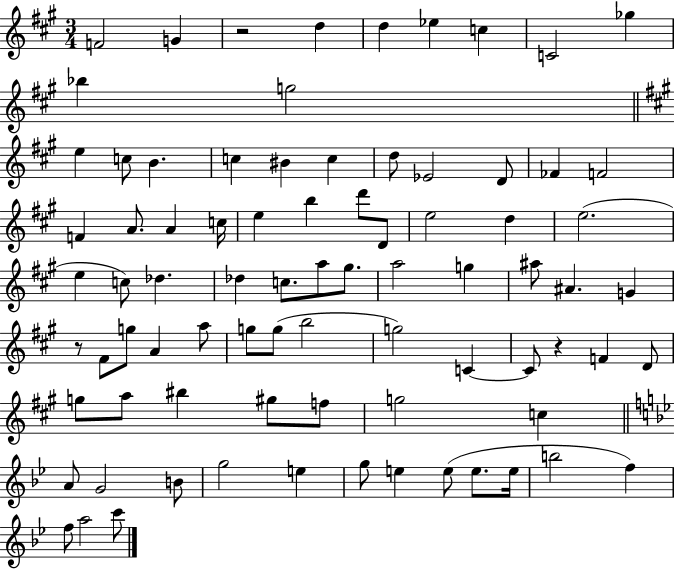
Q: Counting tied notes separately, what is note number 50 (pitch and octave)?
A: G5